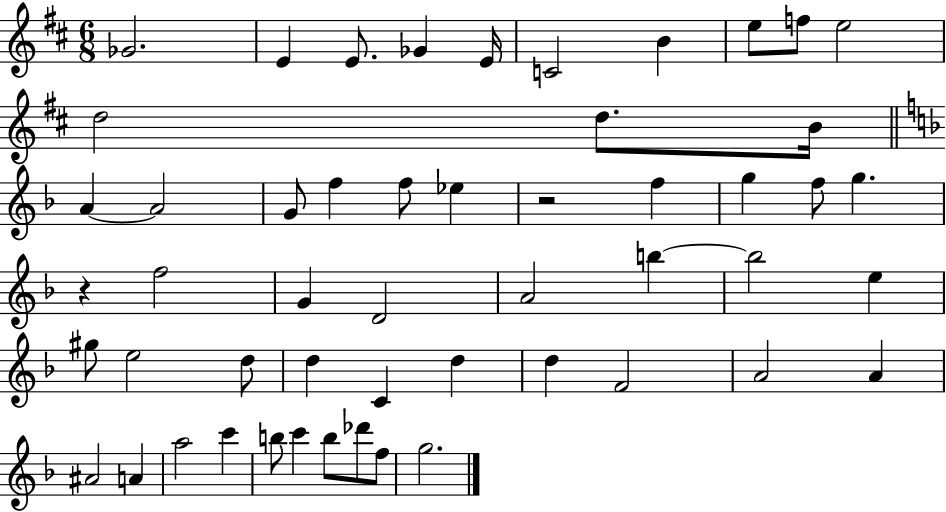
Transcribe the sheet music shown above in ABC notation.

X:1
T:
M:6/8
L:1/8
K:D
_G6 | E2 E3/2 _G2 E/2 | =C4 B2 | e =f e4 |
d4 d3/2 B/2 ||
K:Dm
A2- A4 | G f2 f _e2 | z4 f2 | g2 f g3 |
z2 f4 | G2 D4 | A4 =b2- | =b4 e2 |
^g e4 d | d2 C2 d2 | d2 F4 | A4 A2 |
^A4 =A2 | a4 c'2 | =b c'2 =b _d' f | g6 |]